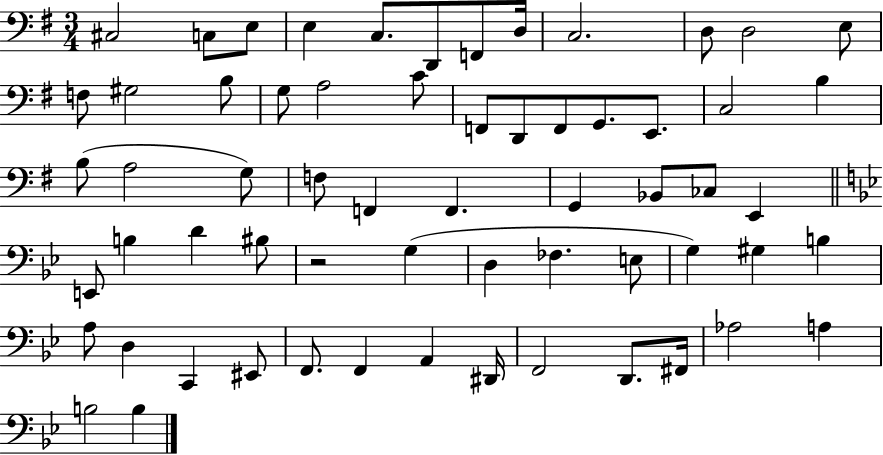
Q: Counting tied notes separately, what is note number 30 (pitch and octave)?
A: F2